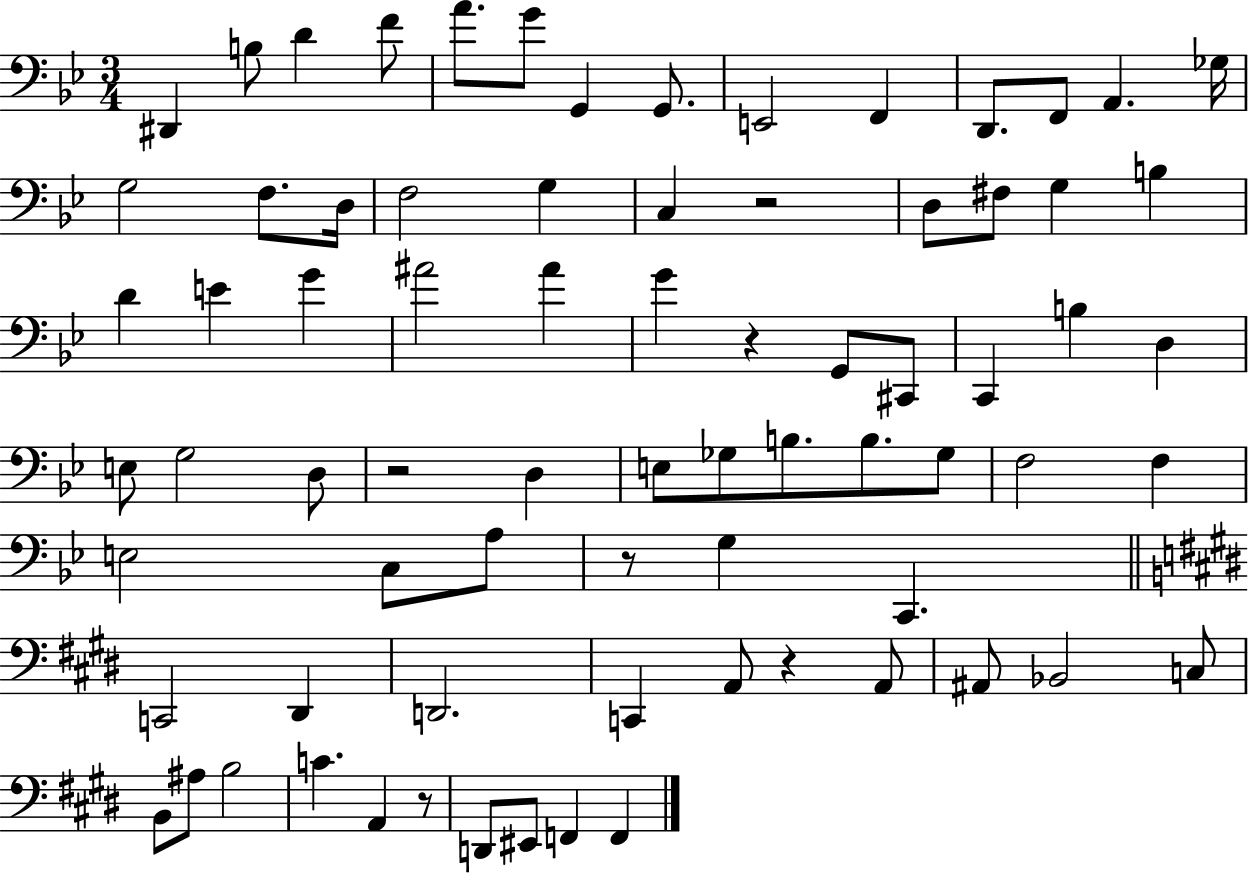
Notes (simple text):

D#2/q B3/e D4/q F4/e A4/e. G4/e G2/q G2/e. E2/h F2/q D2/e. F2/e A2/q. Gb3/s G3/h F3/e. D3/s F3/h G3/q C3/q R/h D3/e F#3/e G3/q B3/q D4/q E4/q G4/q A#4/h A#4/q G4/q R/q G2/e C#2/e C2/q B3/q D3/q E3/e G3/h D3/e R/h D3/q E3/e Gb3/e B3/e. B3/e. Gb3/e F3/h F3/q E3/h C3/e A3/e R/e G3/q C2/q. C2/h D#2/q D2/h. C2/q A2/e R/q A2/e A#2/e Bb2/h C3/e B2/e A#3/e B3/h C4/q. A2/q R/e D2/e E#2/e F2/q F2/q